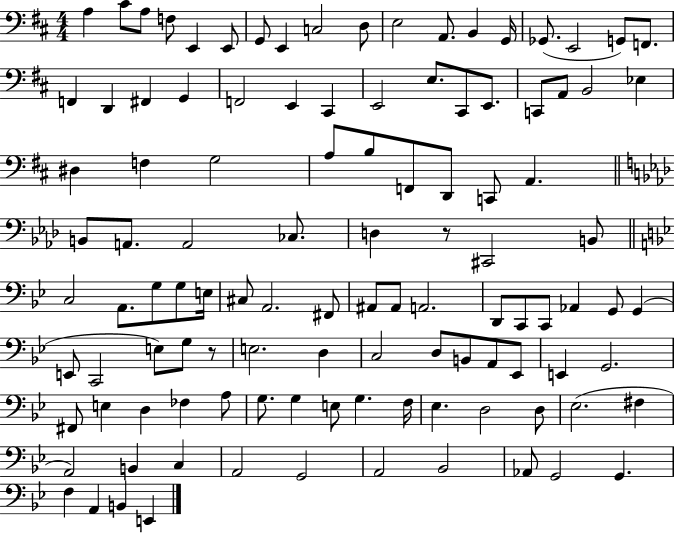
A3/q C#4/e A3/e F3/e E2/q E2/e G2/e E2/q C3/h D3/e E3/h A2/e. B2/q G2/s Gb2/e. E2/h G2/e F2/e. F2/q D2/q F#2/q G2/q F2/h E2/q C#2/q E2/h E3/e. C#2/e E2/e. C2/e A2/e B2/h Eb3/q D#3/q F3/q G3/h A3/e B3/e F2/e D2/e C2/e A2/q. B2/e A2/e. A2/h Cb3/e. D3/q R/e C#2/h B2/e C3/h A2/e. G3/e G3/e E3/s C#3/e A2/h. F#2/e A#2/e A#2/e A2/h. D2/e C2/e C2/e Ab2/q G2/e G2/q E2/e C2/h E3/e G3/e R/e E3/h. D3/q C3/h D3/e B2/e A2/e Eb2/e E2/q G2/h. F#2/e E3/q D3/q Fb3/q A3/e G3/e. G3/q E3/e G3/q. F3/s Eb3/q. D3/h D3/e Eb3/h. F#3/q A2/h B2/q C3/q A2/h G2/h A2/h Bb2/h Ab2/e G2/h G2/q. F3/q A2/q B2/q E2/q